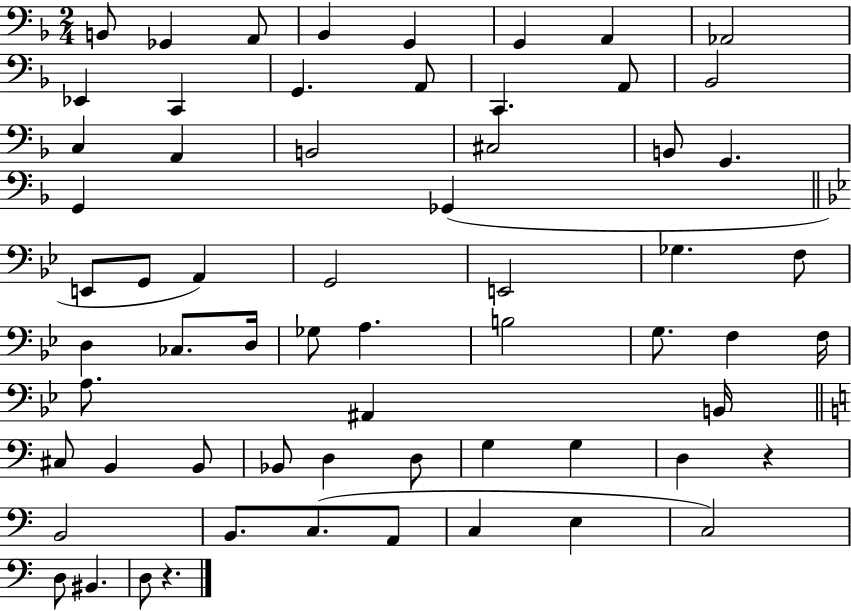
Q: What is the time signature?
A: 2/4